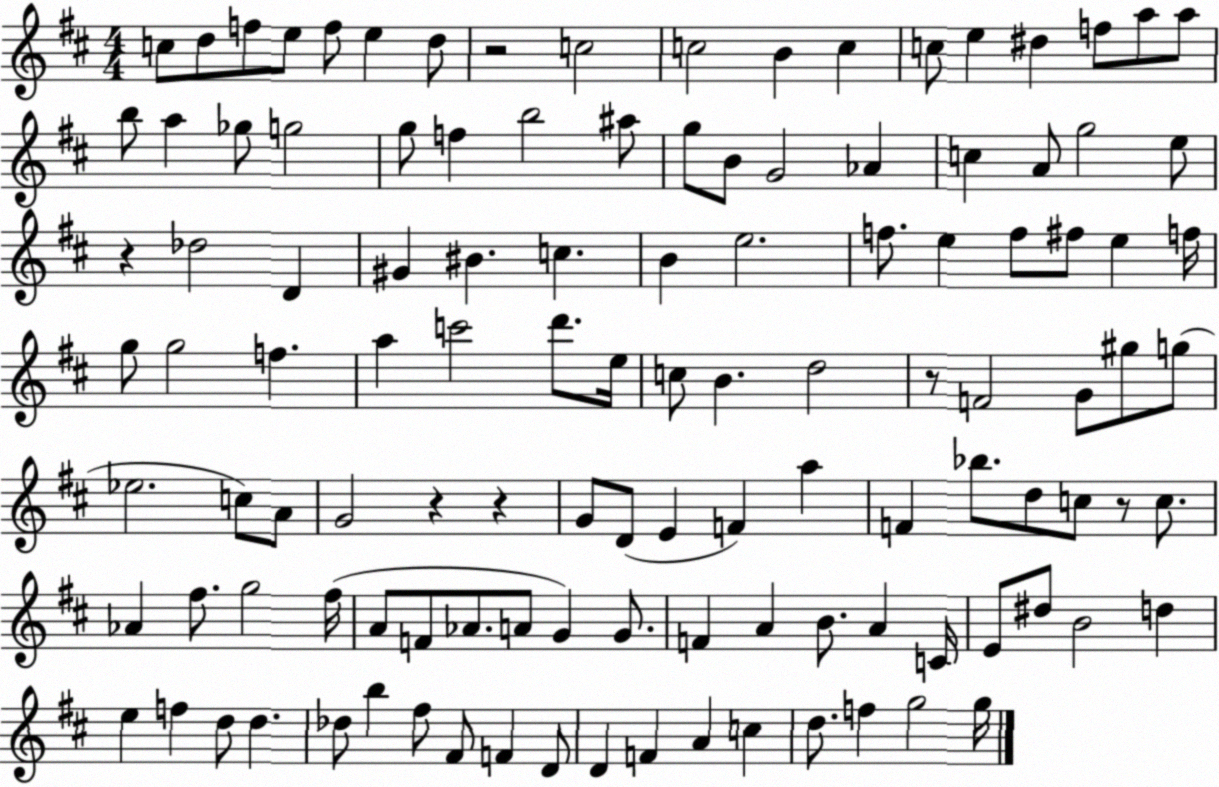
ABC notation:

X:1
T:
M:4/4
L:1/8
K:D
=c d =f e =f e2 d | z4 =c4 | =c4 B2 =c2 | =c e2 ^d2 =f a a |
b a2 _g =g4 | g =f2 b4 ^a | g B G4 _A2 | =c2 A g4 e |
z2 _d4 =D2 | ^G2 ^B3 =c3 | B2 e6 | =f3/2 e2 =f ^f e2 =f/2 |
g g4 =f3 | a2 =c'4 d'3/2 e/2 | =c B3 d4 | z =F4 G ^g (=g |
_e6 =c) A | G4 z2 z2 | G (D E2 =F2) a2 | =F2 _b3/2 d =c z =c3/2 |
_A2 f3/2 g4 (f/2 | A =F _A3/2 =A G2) G3/2 | =F2 A2 B3/2 A2 =C/2 | E ^d B4 =d2 |
e2 =f2 d d3 | _d b2 f F =F2 =D | D2 =F2 A2 =c2 | d3/2 =f2 g4 g/2 |]